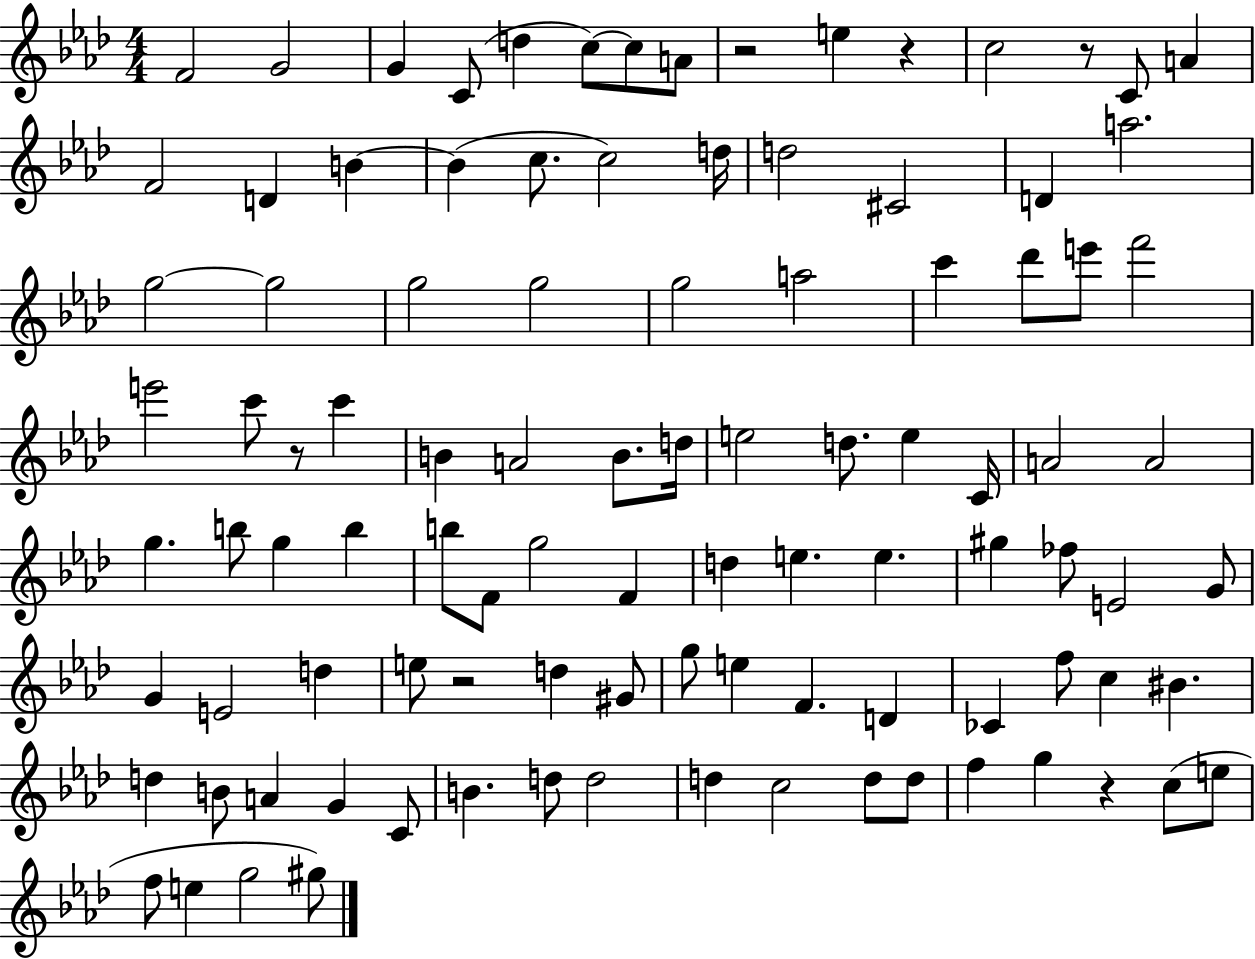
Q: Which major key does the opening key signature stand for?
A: Ab major